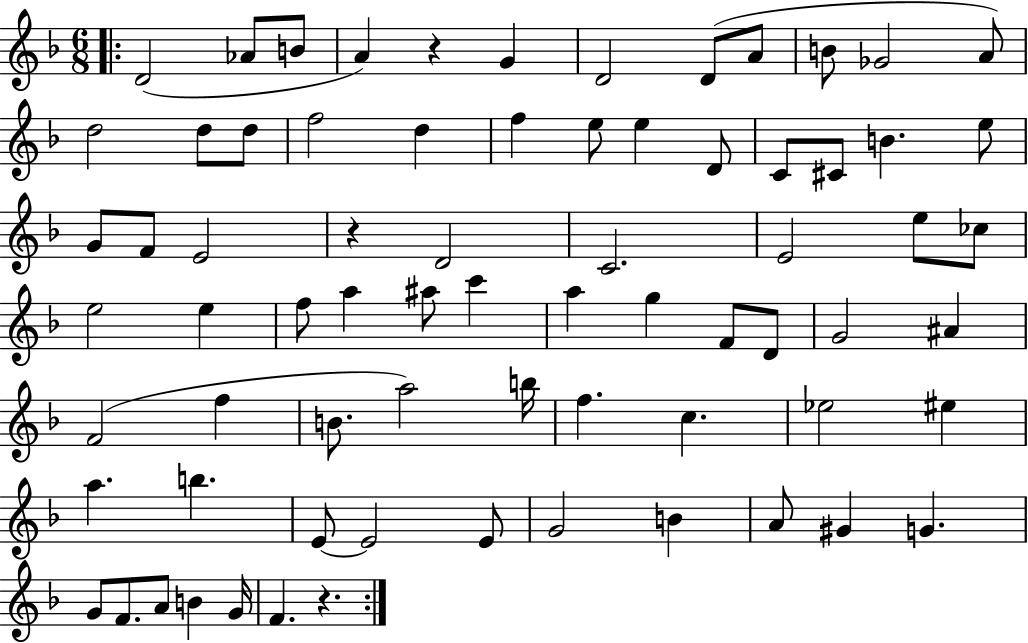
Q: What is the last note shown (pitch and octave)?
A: F4